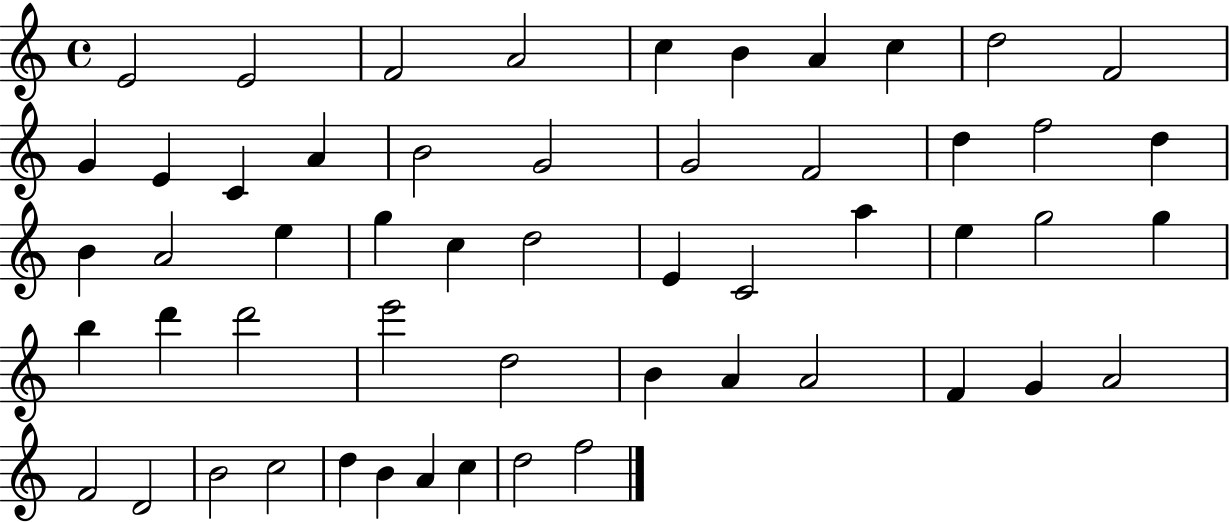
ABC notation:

X:1
T:
M:C
L:1/8
K:C
E4 E4 | F4 A4 | c2 B2 A2 c2 | d4 F4 |
G2 E2 C2 A2 | B4 G4 | G4 F4 | d2 f4 d2 |
B2 A4 e2 | g2 c2 d4 | E2 C4 a2 | e2 g4 g2 |
b2 d'2 d'4 | e'4 d4 | B2 A2 A4 | F2 G2 A4 |
F4 D4 | B4 c4 | d2 B2 A2 c2 | d4 f4 |]